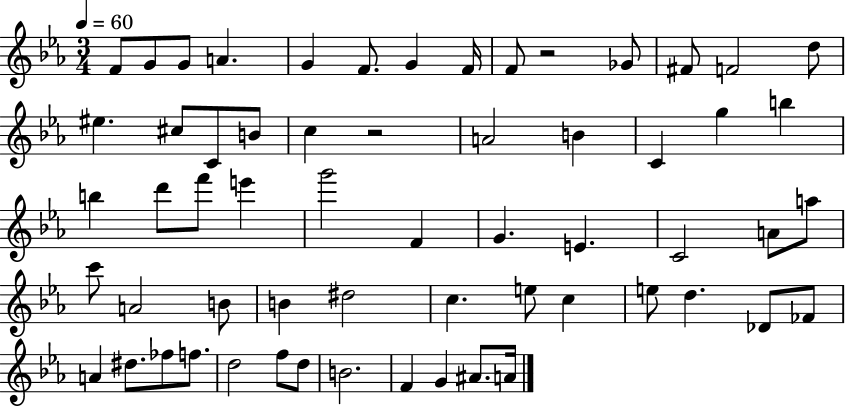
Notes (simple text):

F4/e G4/e G4/e A4/q. G4/q F4/e. G4/q F4/s F4/e R/h Gb4/e F#4/e F4/h D5/e E#5/q. C#5/e C4/e B4/e C5/q R/h A4/h B4/q C4/q G5/q B5/q B5/q D6/e F6/e E6/q G6/h F4/q G4/q. E4/q. C4/h A4/e A5/e C6/e A4/h B4/e B4/q D#5/h C5/q. E5/e C5/q E5/e D5/q. Db4/e Fb4/e A4/q D#5/e. Fb5/e F5/e. D5/h F5/e D5/e B4/h. F4/q G4/q A#4/e. A4/s